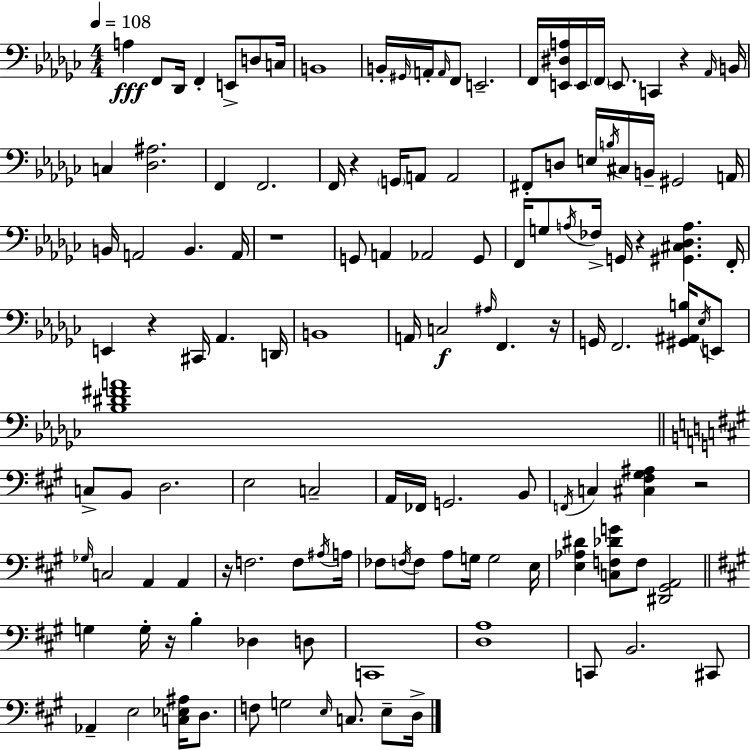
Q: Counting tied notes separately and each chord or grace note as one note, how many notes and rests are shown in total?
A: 128